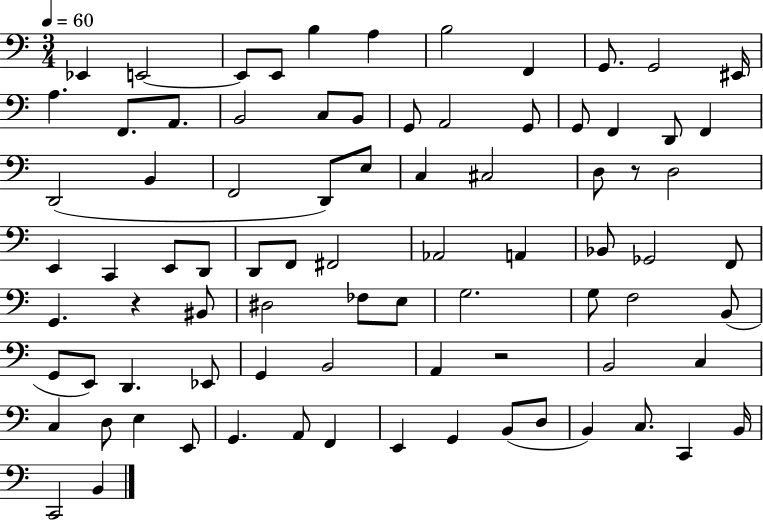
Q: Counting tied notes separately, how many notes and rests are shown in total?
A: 83